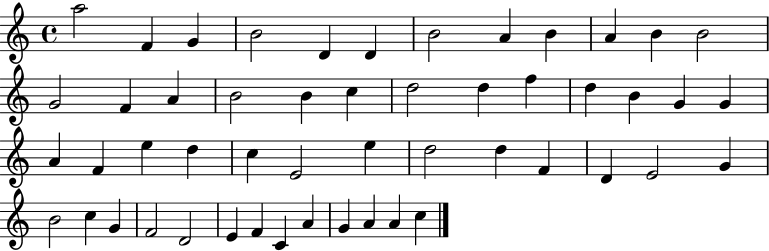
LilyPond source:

{
  \clef treble
  \time 4/4
  \defaultTimeSignature
  \key c \major
  a''2 f'4 g'4 | b'2 d'4 d'4 | b'2 a'4 b'4 | a'4 b'4 b'2 | \break g'2 f'4 a'4 | b'2 b'4 c''4 | d''2 d''4 f''4 | d''4 b'4 g'4 g'4 | \break a'4 f'4 e''4 d''4 | c''4 e'2 e''4 | d''2 d''4 f'4 | d'4 e'2 g'4 | \break b'2 c''4 g'4 | f'2 d'2 | e'4 f'4 c'4 a'4 | g'4 a'4 a'4 c''4 | \break \bar "|."
}